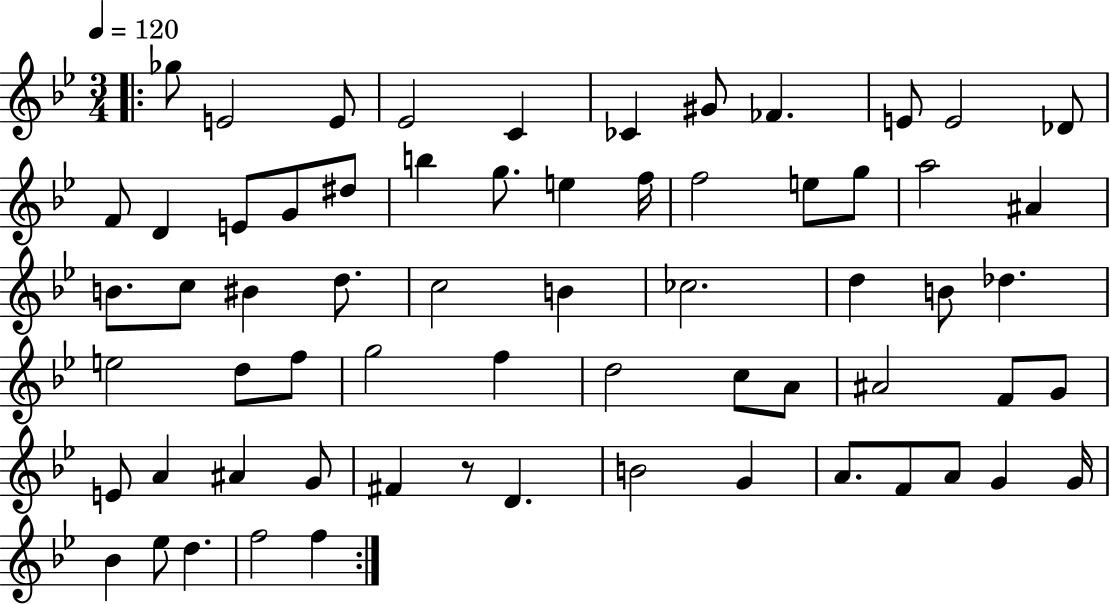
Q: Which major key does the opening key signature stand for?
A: Bb major